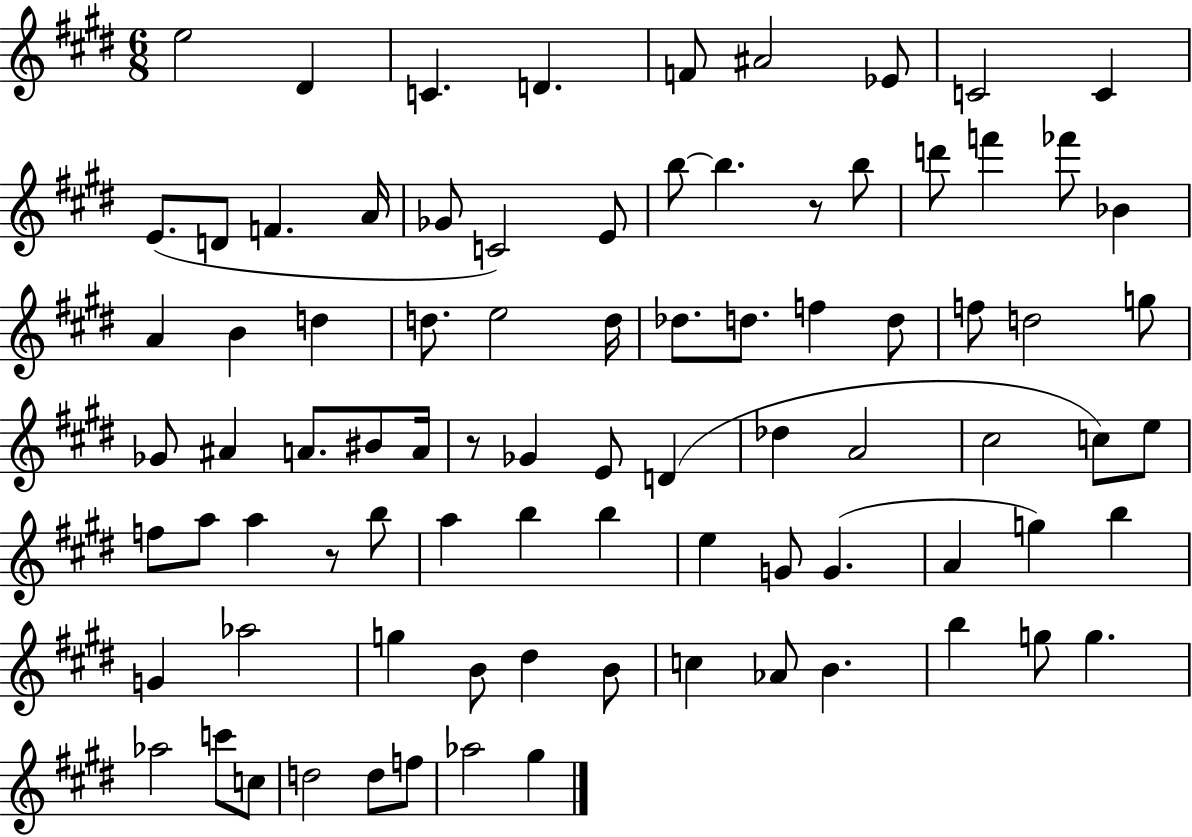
E5/h D#4/q C4/q. D4/q. F4/e A#4/h Eb4/e C4/h C4/q E4/e. D4/e F4/q. A4/s Gb4/e C4/h E4/e B5/e B5/q. R/e B5/e D6/e F6/q Fb6/e Bb4/q A4/q B4/q D5/q D5/e. E5/h D5/s Db5/e. D5/e. F5/q D5/e F5/e D5/h G5/e Gb4/e A#4/q A4/e. B#4/e A4/s R/e Gb4/q E4/e D4/q Db5/q A4/h C#5/h C5/e E5/e F5/e A5/e A5/q R/e B5/e A5/q B5/q B5/q E5/q G4/e G4/q. A4/q G5/q B5/q G4/q Ab5/h G5/q B4/e D#5/q B4/e C5/q Ab4/e B4/q. B5/q G5/e G5/q. Ab5/h C6/e C5/e D5/h D5/e F5/e Ab5/h G#5/q